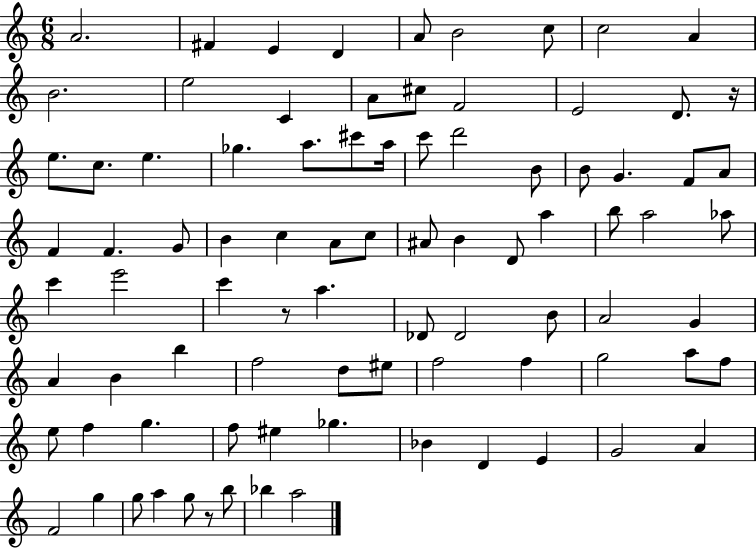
A4/h. F#4/q E4/q D4/q A4/e B4/h C5/e C5/h A4/q B4/h. E5/h C4/q A4/e C#5/e F4/h E4/h D4/e. R/s E5/e. C5/e. E5/q. Gb5/q. A5/e. C#6/e A5/s C6/e D6/h B4/e B4/e G4/q. F4/e A4/e F4/q F4/q. G4/e B4/q C5/q A4/e C5/e A#4/e B4/q D4/e A5/q B5/e A5/h Ab5/e C6/q E6/h C6/q R/e A5/q. Db4/e Db4/h B4/e A4/h G4/q A4/q B4/q B5/q F5/h D5/e E#5/e F5/h F5/q G5/h A5/e F5/e E5/e F5/q G5/q. F5/e E#5/q Gb5/q. Bb4/q D4/q E4/q G4/h A4/q F4/h G5/q G5/e A5/q G5/e R/e B5/e Bb5/q A5/h